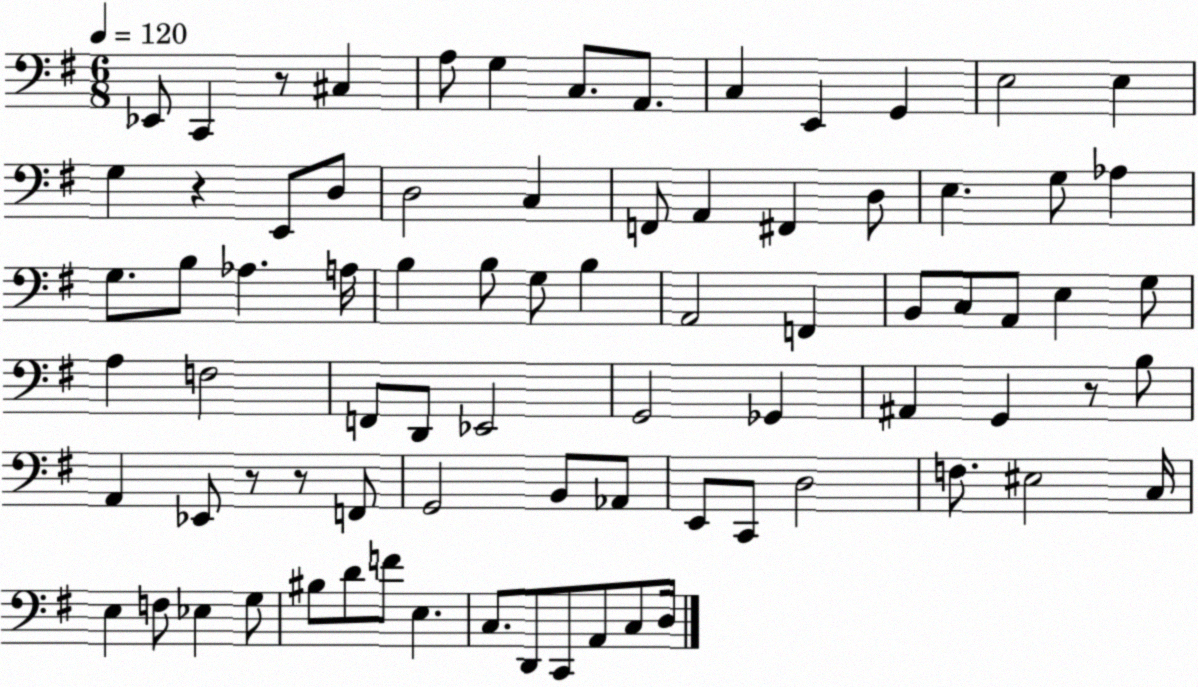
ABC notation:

X:1
T:
M:6/8
L:1/8
Q:1/4=120
K:G clef=bass
_E,, C,,2 z ^C,2 | A, G,2 C,3/2 A,,3/2 | C,2 E,,2 G,,2 | E,4 E,2 |
G,2 z2 E,, D, | D,4 C,2 | =F,, A,,2 ^F,,2 D, | E,3 G, _A,2 |
G,3/2 B, _A,3 =A,/2 | B,2 B, G, B,2 | A,,4 =F,,2 | B,, C, A,, E,2 G, |
A,2 =F,4 | =F,, D,, _E,,4 | G,,4 _G,,2 | ^A,,2 G,,2 z B, |
A,,2 _E,, z z =F,, | G,,4 B,, _A,, | E,, C,, D,4 | =F,3/2 ^E,4 C,/2 |
E,2 =F, _E,2 G, | ^B, D =F E,3 | C,3/2 D,, C,, A,, C, D,/2 |]